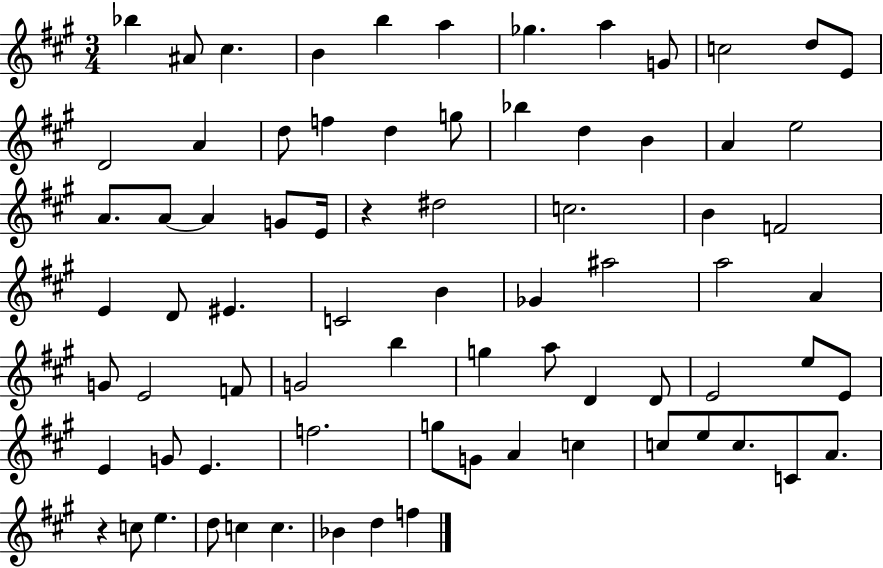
{
  \clef treble
  \numericTimeSignature
  \time 3/4
  \key a \major
  bes''4 ais'8 cis''4. | b'4 b''4 a''4 | ges''4. a''4 g'8 | c''2 d''8 e'8 | \break d'2 a'4 | d''8 f''4 d''4 g''8 | bes''4 d''4 b'4 | a'4 e''2 | \break a'8. a'8~ a'4 g'8 e'16 | r4 dis''2 | c''2. | b'4 f'2 | \break e'4 d'8 eis'4. | c'2 b'4 | ges'4 ais''2 | a''2 a'4 | \break g'8 e'2 f'8 | g'2 b''4 | g''4 a''8 d'4 d'8 | e'2 e''8 e'8 | \break e'4 g'8 e'4. | f''2. | g''8 g'8 a'4 c''4 | c''8 e''8 c''8. c'8 a'8. | \break r4 c''8 e''4. | d''8 c''4 c''4. | bes'4 d''4 f''4 | \bar "|."
}